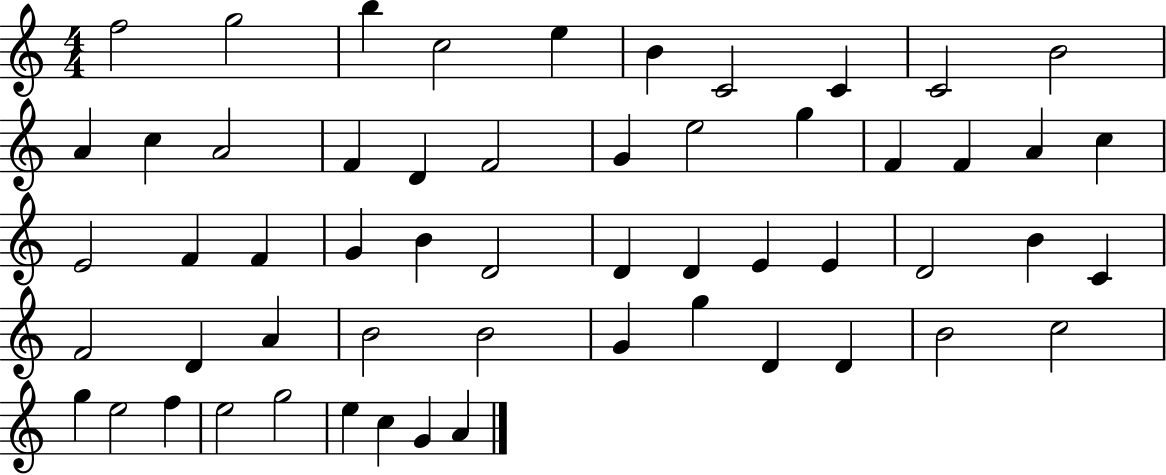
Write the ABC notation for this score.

X:1
T:
M:4/4
L:1/8
K:C
f4 g4 | b2 c4 e2 | B2 C4 C2 | C4 B4 |
A2 c2 A4 | F2 D2 F4 | G2 e4 g2 | F2 F2 A2 c2 |
E4 F2 F2 | G2 B2 D4 | D2 D2 E2 E2 | D4 B2 C2 |
F4 D2 A2 | B4 B4 | G2 g2 D2 D2 | B4 c4 |
g2 e4 f2 | e4 g4 | e2 c2 G2 A2 |]